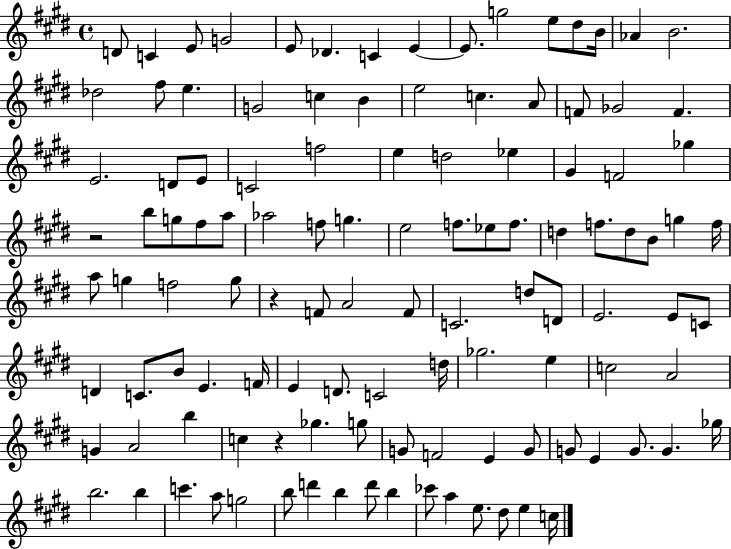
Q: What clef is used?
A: treble